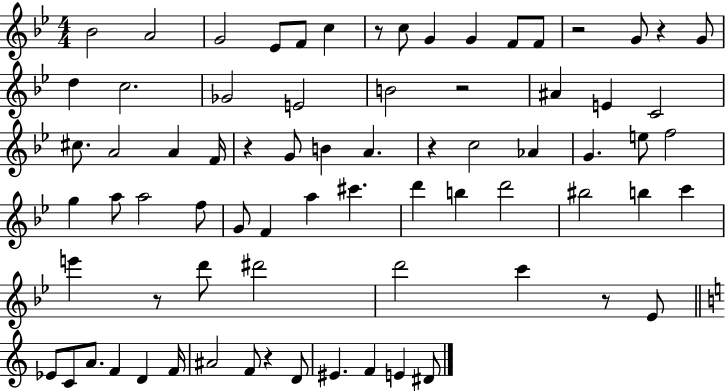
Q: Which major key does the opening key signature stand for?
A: Bb major